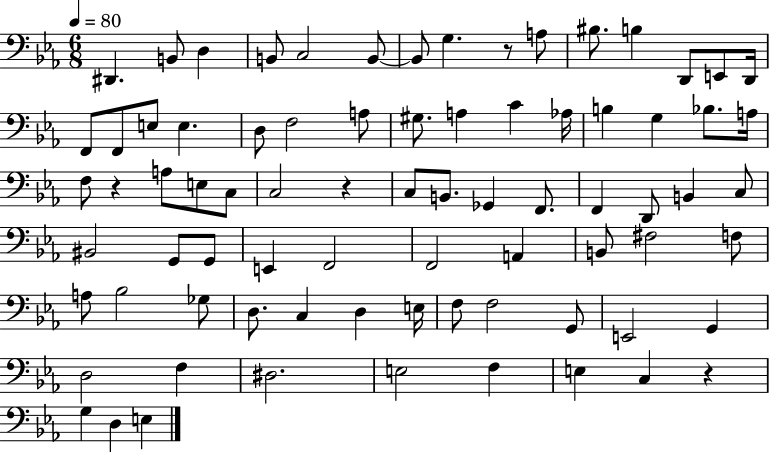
{
  \clef bass
  \numericTimeSignature
  \time 6/8
  \key ees \major
  \tempo 4 = 80
  dis,4. b,8 d4 | b,8 c2 b,8~ | b,8 g4. r8 a8 | bis8. b4 d,8 e,8 d,16 | \break f,8 f,8 e8 e4. | d8 f2 a8 | gis8. a4 c'4 aes16 | b4 g4 bes8. a16 | \break f8 r4 a8 e8 c8 | c2 r4 | c8 b,8. ges,4 f,8. | f,4 d,8 b,4 c8 | \break bis,2 g,8 g,8 | e,4 f,2 | f,2 a,4 | b,8 fis2 f8 | \break a8 bes2 ges8 | d8. c4 d4 e16 | f8 f2 g,8 | e,2 g,4 | \break d2 f4 | dis2. | e2 f4 | e4 c4 r4 | \break g4 d4 e4 | \bar "|."
}